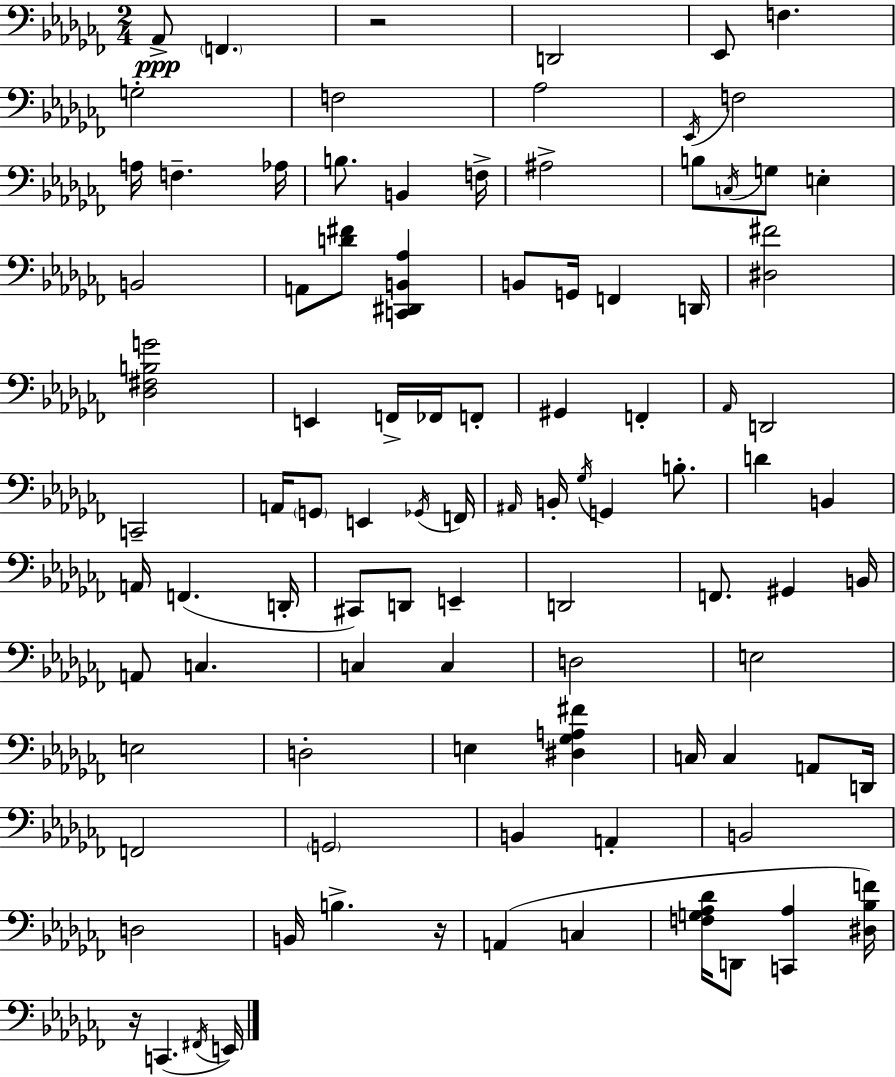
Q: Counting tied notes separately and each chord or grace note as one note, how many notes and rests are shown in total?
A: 96